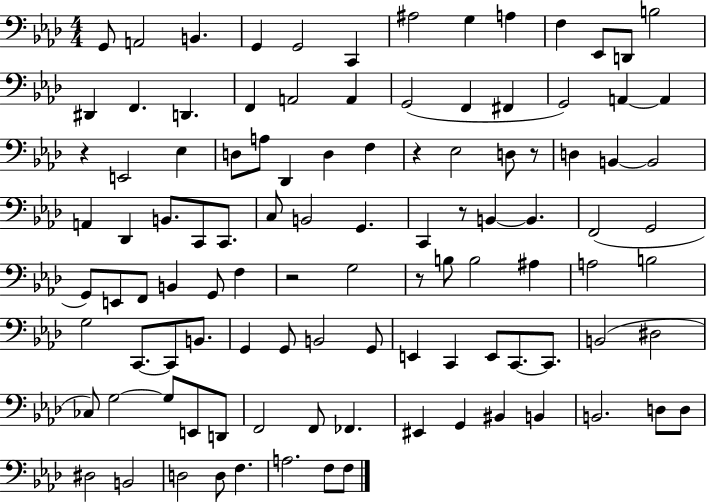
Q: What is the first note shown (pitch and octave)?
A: G2